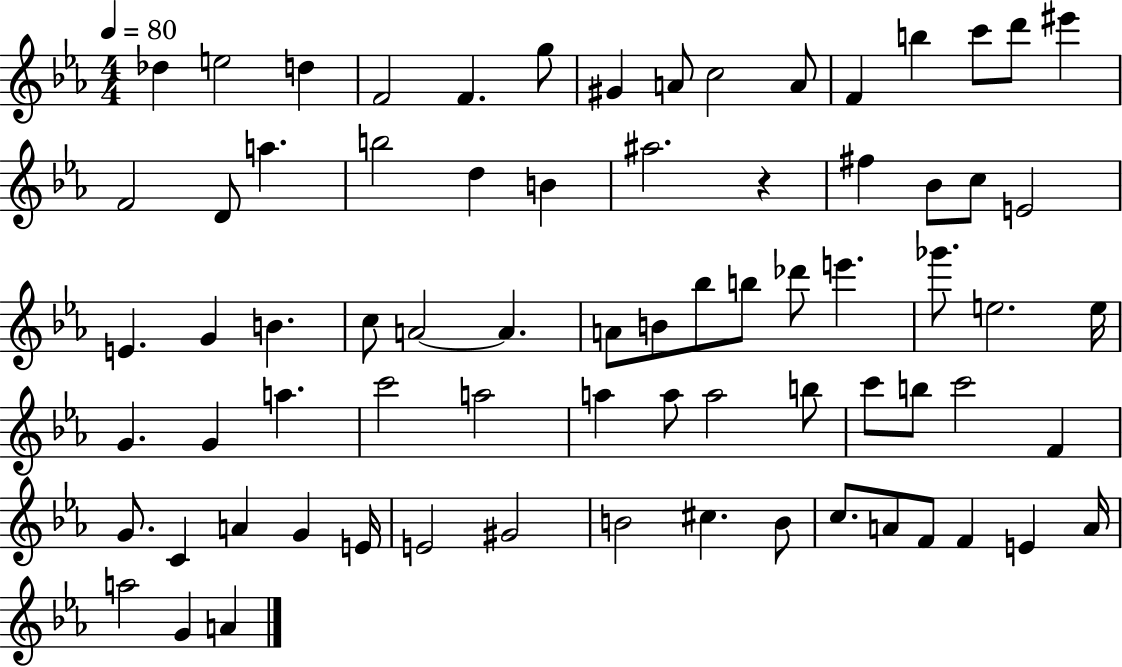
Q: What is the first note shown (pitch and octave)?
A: Db5